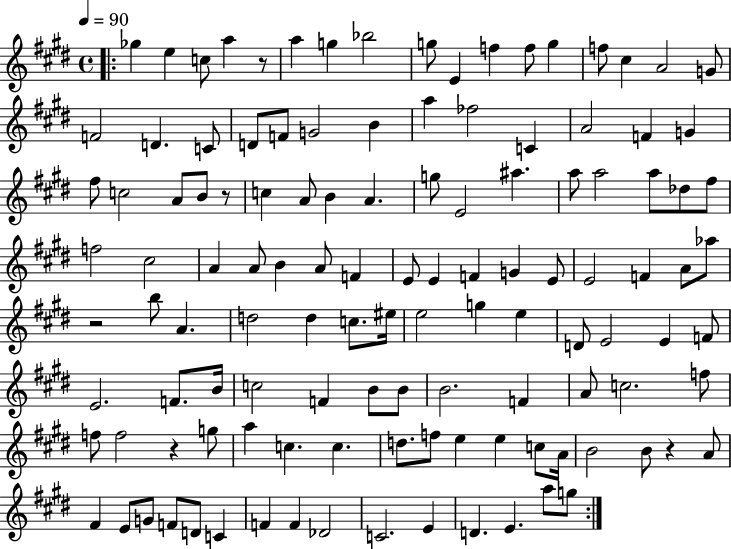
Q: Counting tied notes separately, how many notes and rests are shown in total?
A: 121